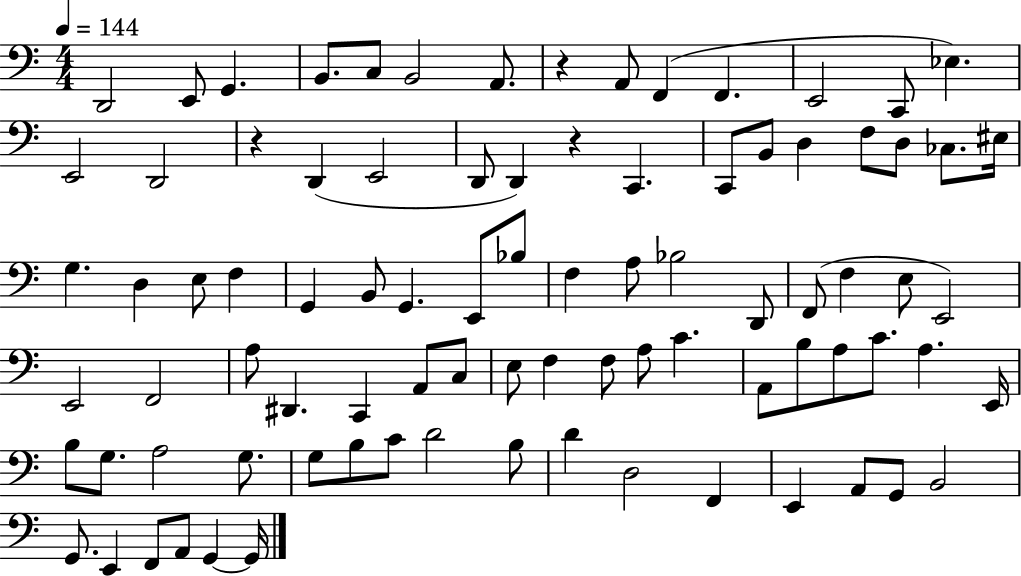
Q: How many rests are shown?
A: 3